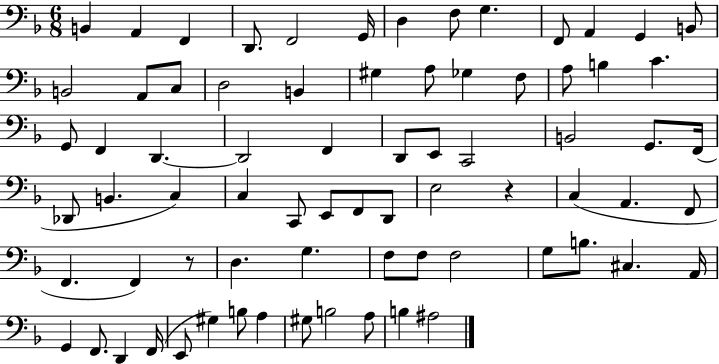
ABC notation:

X:1
T:
M:6/8
L:1/8
K:F clef=bass
=B,,2 A,,2 F,,2 | D,,3/2 F,,4 G,,/2 | D,2 F, G,3 | F,, A,,2 G,,2 =B,, |
=B,,4 A,, C, | D,4 =B,,2 | ^G,2 A, _G,2 F, | A, =B,2 C3 |
G,, F,,2 D,,3- | D,,4 F,,2 | D,, E,, C,,4 | =B,,4 G,,3/2 (F,,/2 |
_D,, =B,,3 C,2) | C,2 C,, E,, F,, D,, | E,4 z2 | (C,2 A,,3 F,, |
F,,3 F,,2) z | D,3 G,3 | F, F, F,4 | G, =B,3/2 ^C,3 A,,/2 |
G,,2 F,,3/2 D,,2 (F,,/2 | E,, ^G,2) =B, A,2 | ^G, =B,4 A, | =B,2 ^A,4 |]